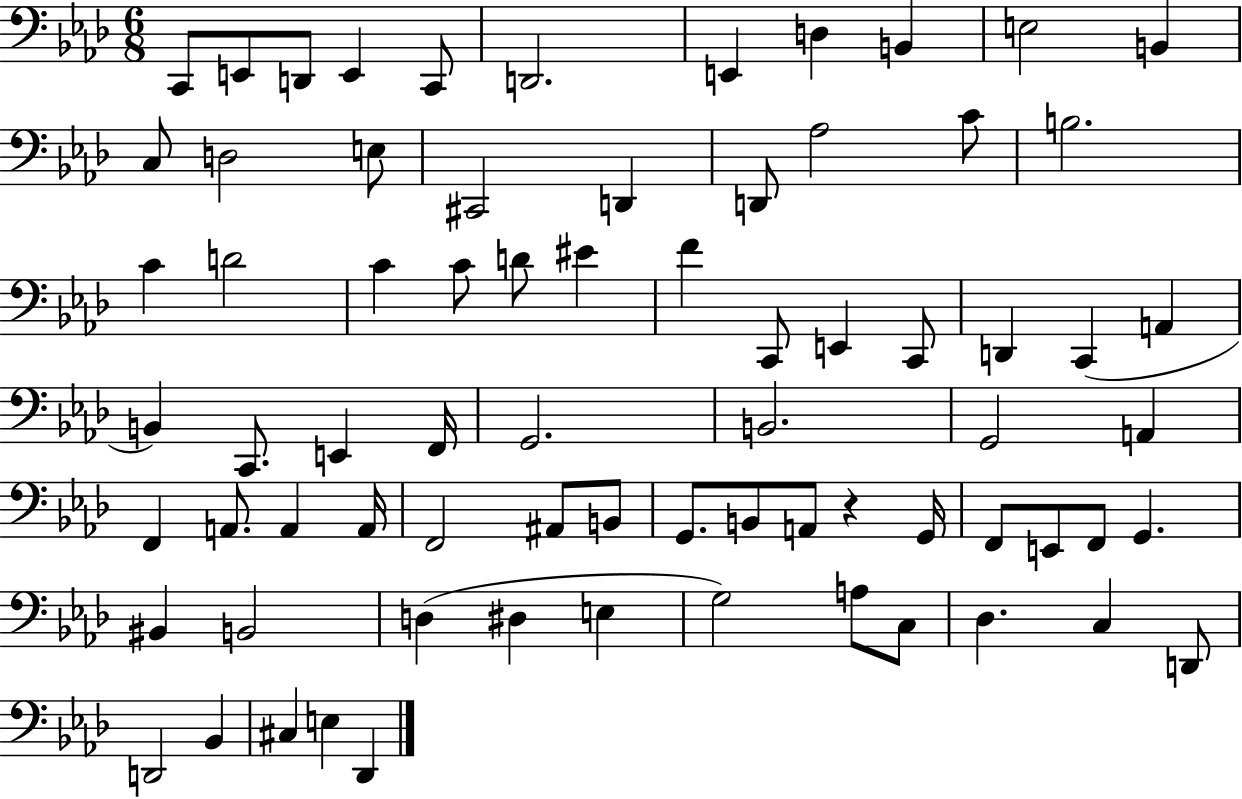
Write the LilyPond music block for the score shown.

{
  \clef bass
  \numericTimeSignature
  \time 6/8
  \key aes \major
  c,8 e,8 d,8 e,4 c,8 | d,2. | e,4 d4 b,4 | e2 b,4 | \break c8 d2 e8 | cis,2 d,4 | d,8 aes2 c'8 | b2. | \break c'4 d'2 | c'4 c'8 d'8 eis'4 | f'4 c,8 e,4 c,8 | d,4 c,4( a,4 | \break b,4) c,8. e,4 f,16 | g,2. | b,2. | g,2 a,4 | \break f,4 a,8. a,4 a,16 | f,2 ais,8 b,8 | g,8. b,8 a,8 r4 g,16 | f,8 e,8 f,8 g,4. | \break bis,4 b,2 | d4( dis4 e4 | g2) a8 c8 | des4. c4 d,8 | \break d,2 bes,4 | cis4 e4 des,4 | \bar "|."
}